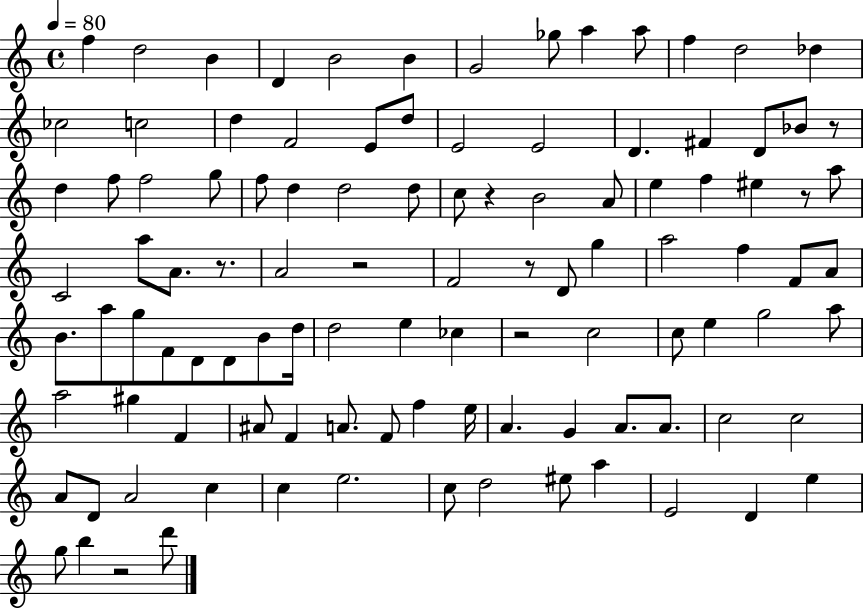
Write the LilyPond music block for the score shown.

{
  \clef treble
  \time 4/4
  \defaultTimeSignature
  \key c \major
  \tempo 4 = 80
  f''4 d''2 b'4 | d'4 b'2 b'4 | g'2 ges''8 a''4 a''8 | f''4 d''2 des''4 | \break ces''2 c''2 | d''4 f'2 e'8 d''8 | e'2 e'2 | d'4. fis'4 d'8 bes'8 r8 | \break d''4 f''8 f''2 g''8 | f''8 d''4 d''2 d''8 | c''8 r4 b'2 a'8 | e''4 f''4 eis''4 r8 a''8 | \break c'2 a''8 a'8. r8. | a'2 r2 | f'2 r8 d'8 g''4 | a''2 f''4 f'8 a'8 | \break b'8. a''8 g''8 f'8 d'8 d'8 b'8 d''16 | d''2 e''4 ces''4 | r2 c''2 | c''8 e''4 g''2 a''8 | \break a''2 gis''4 f'4 | ais'8 f'4 a'8. f'8 f''4 e''16 | a'4. g'4 a'8. a'8. | c''2 c''2 | \break a'8 d'8 a'2 c''4 | c''4 e''2. | c''8 d''2 eis''8 a''4 | e'2 d'4 e''4 | \break g''8 b''4 r2 d'''8 | \bar "|."
}